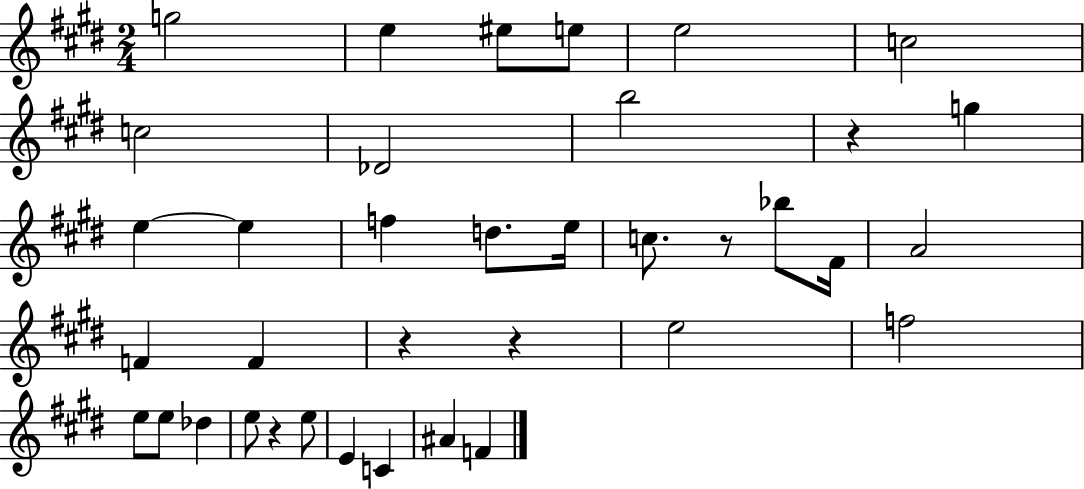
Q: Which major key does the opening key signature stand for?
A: E major